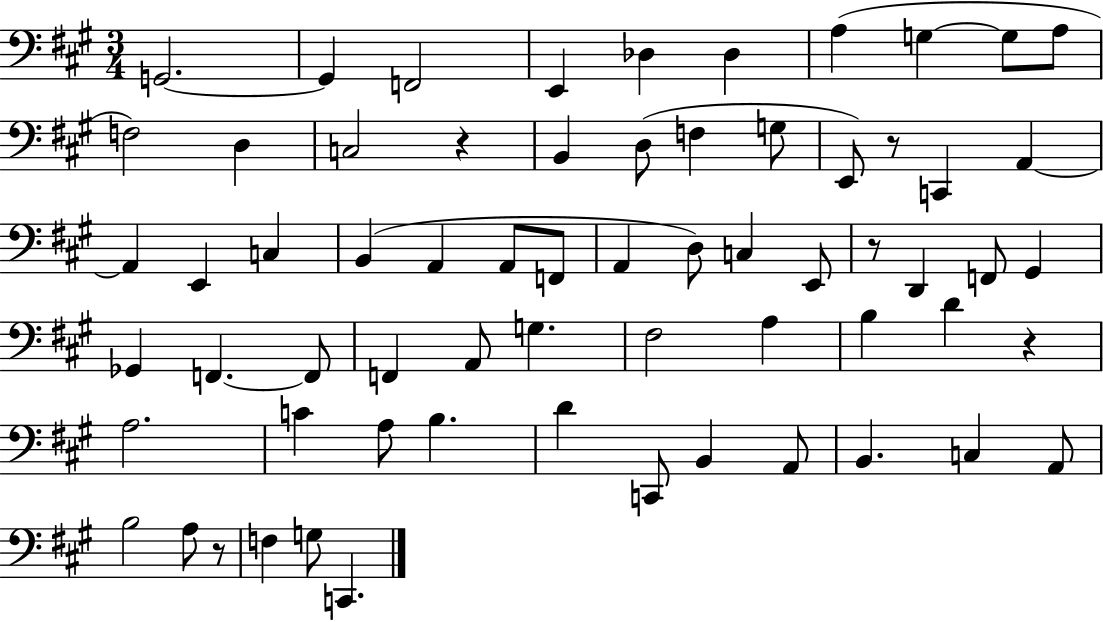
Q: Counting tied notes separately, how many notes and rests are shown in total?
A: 65